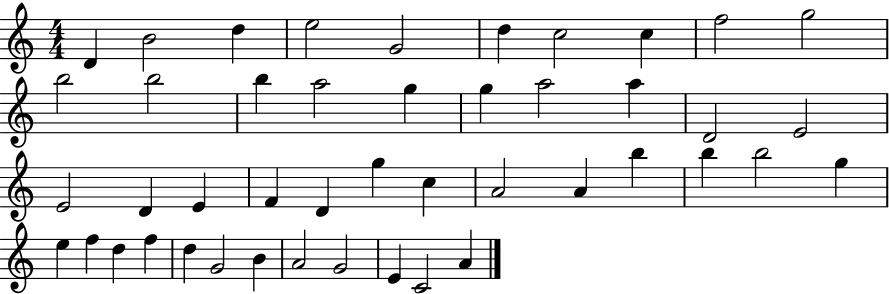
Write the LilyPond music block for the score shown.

{
  \clef treble
  \numericTimeSignature
  \time 4/4
  \key c \major
  d'4 b'2 d''4 | e''2 g'2 | d''4 c''2 c''4 | f''2 g''2 | \break b''2 b''2 | b''4 a''2 g''4 | g''4 a''2 a''4 | d'2 e'2 | \break e'2 d'4 e'4 | f'4 d'4 g''4 c''4 | a'2 a'4 b''4 | b''4 b''2 g''4 | \break e''4 f''4 d''4 f''4 | d''4 g'2 b'4 | a'2 g'2 | e'4 c'2 a'4 | \break \bar "|."
}